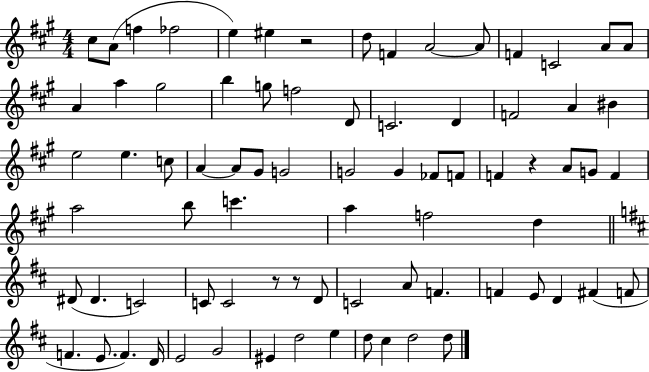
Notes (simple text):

C#5/e A4/e F5/q Fb5/h E5/q E#5/q R/h D5/e F4/q A4/h A4/e F4/q C4/h A4/e A4/e A4/q A5/q G#5/h B5/q G5/e F5/h D4/e C4/h. D4/q F4/h A4/q B#4/q E5/h E5/q. C5/e A4/q A4/e G#4/e G4/h G4/h G4/q Fb4/e F4/e F4/q R/q A4/e G4/e F4/q A5/h B5/e C6/q. A5/q F5/h D5/q D#4/e D#4/q. C4/h C4/e C4/h R/e R/e D4/e C4/h A4/e F4/q. F4/q E4/e D4/q F#4/q F4/e F4/q. E4/e. F4/q. D4/s E4/h G4/h E#4/q D5/h E5/q D5/e C#5/q D5/h D5/e